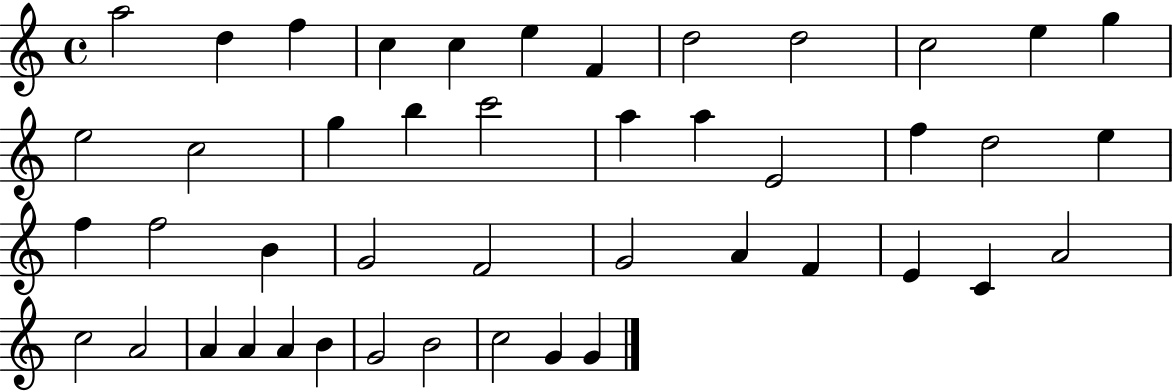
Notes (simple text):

A5/h D5/q F5/q C5/q C5/q E5/q F4/q D5/h D5/h C5/h E5/q G5/q E5/h C5/h G5/q B5/q C6/h A5/q A5/q E4/h F5/q D5/h E5/q F5/q F5/h B4/q G4/h F4/h G4/h A4/q F4/q E4/q C4/q A4/h C5/h A4/h A4/q A4/q A4/q B4/q G4/h B4/h C5/h G4/q G4/q